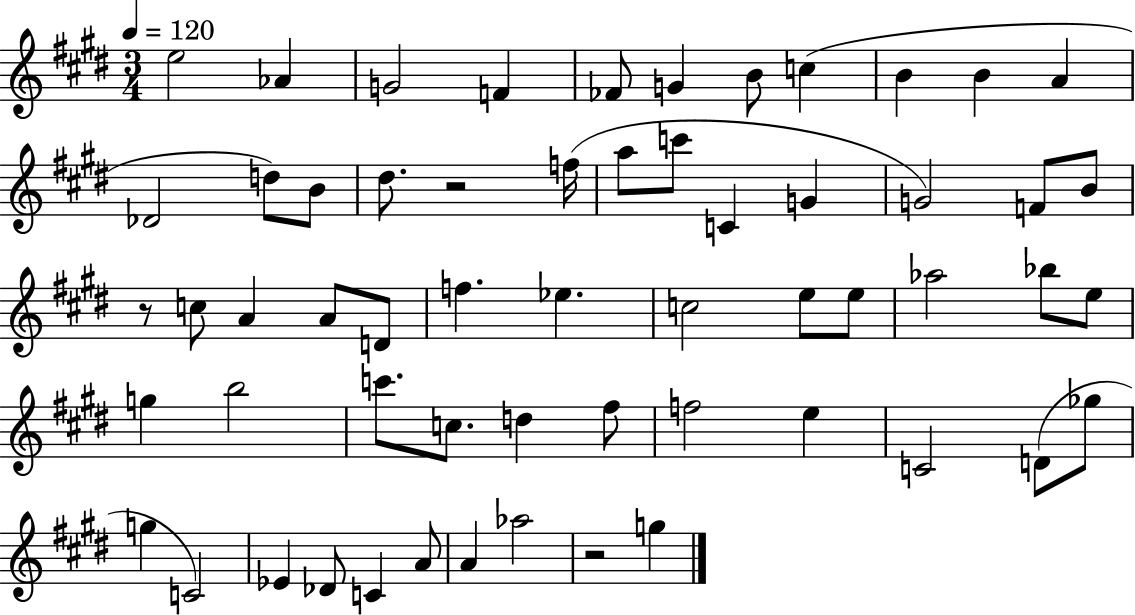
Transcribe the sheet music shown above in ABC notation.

X:1
T:
M:3/4
L:1/8
Q:1/4=120
K:E
e4 _A2 | =G4 =F2 | _F =G2 B (=c2 | B2 B2 A2 |
_D4 =d) B | d3/2 z4 (=f/2 | a =c' =C2 =G2 | =G4) =F B |
z =c A2 A =D | =f3 _e3 | =c4 e e | _a4 _b e |
=g2 b4 | =c'3/2 =c3/2 =d2 f | =f4 e2 | =C4 (=D _g |
=g2 =C4) | _E2 _D =C2 A | A2 _a4 | z4 =g2 |]